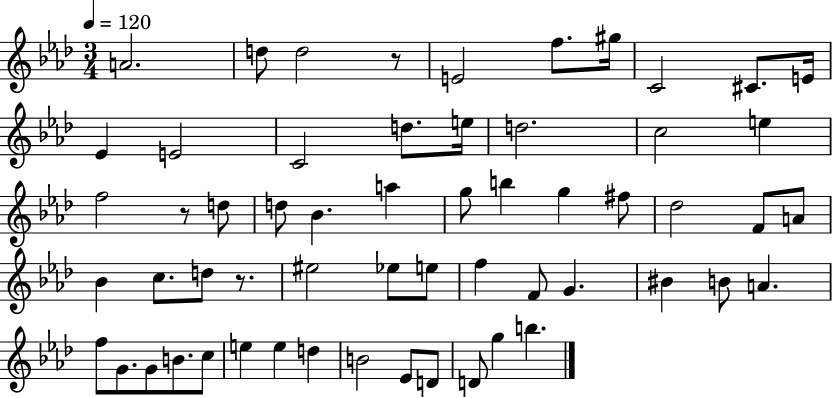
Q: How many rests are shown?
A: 3